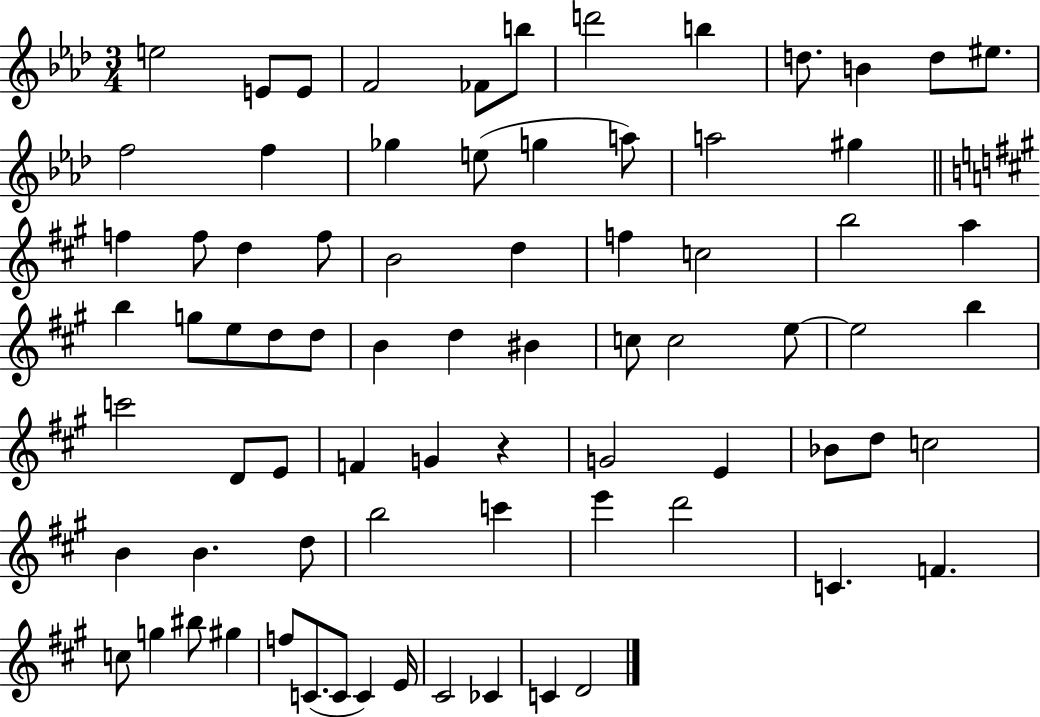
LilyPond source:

{
  \clef treble
  \numericTimeSignature
  \time 3/4
  \key aes \major
  e''2 e'8 e'8 | f'2 fes'8 b''8 | d'''2 b''4 | d''8. b'4 d''8 eis''8. | \break f''2 f''4 | ges''4 e''8( g''4 a''8) | a''2 gis''4 | \bar "||" \break \key a \major f''4 f''8 d''4 f''8 | b'2 d''4 | f''4 c''2 | b''2 a''4 | \break b''4 g''8 e''8 d''8 d''8 | b'4 d''4 bis'4 | c''8 c''2 e''8~ | e''2 b''4 | \break c'''2 d'8 e'8 | f'4 g'4 r4 | g'2 e'4 | bes'8 d''8 c''2 | \break b'4 b'4. d''8 | b''2 c'''4 | e'''4 d'''2 | c'4. f'4. | \break c''8 g''4 bis''8 gis''4 | f''8 c'8.( c'8 c'4) e'16 | cis'2 ces'4 | c'4 d'2 | \break \bar "|."
}